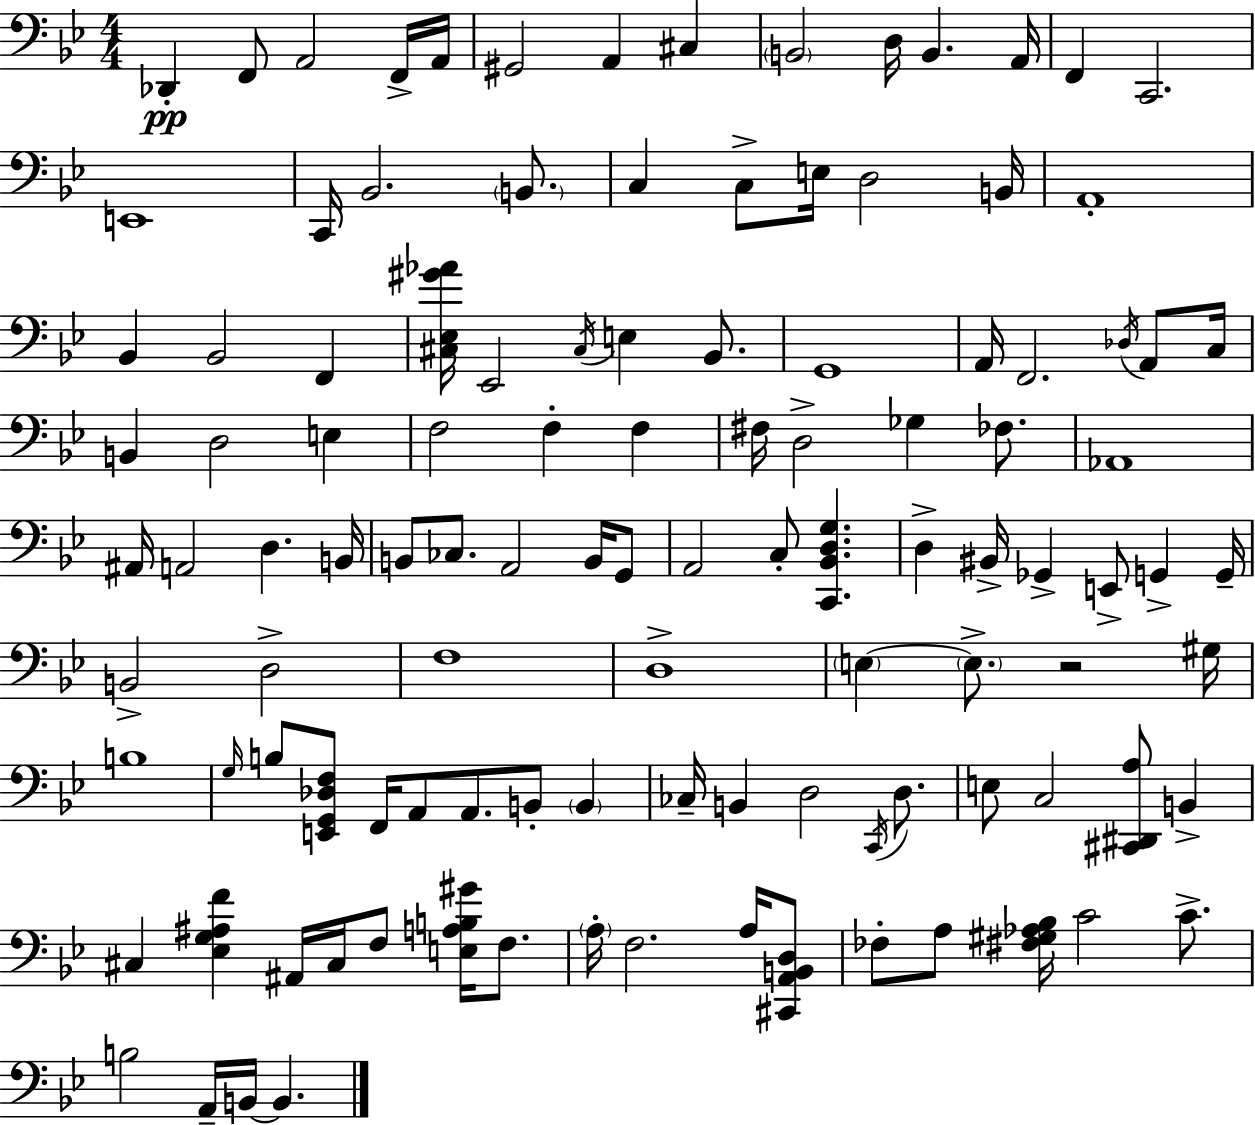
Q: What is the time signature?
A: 4/4